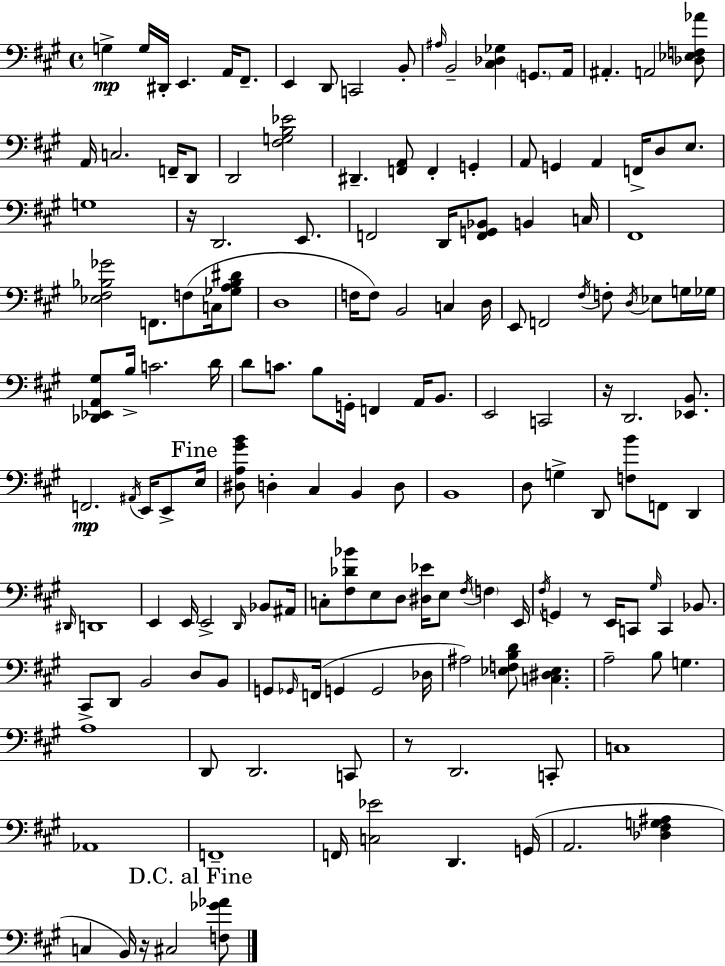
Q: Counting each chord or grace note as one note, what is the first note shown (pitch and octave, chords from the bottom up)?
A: G3